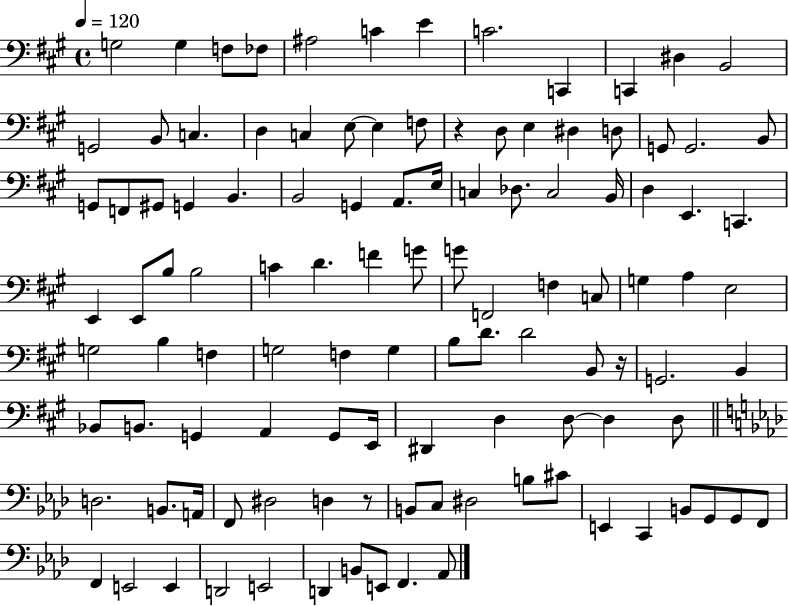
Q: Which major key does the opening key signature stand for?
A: A major